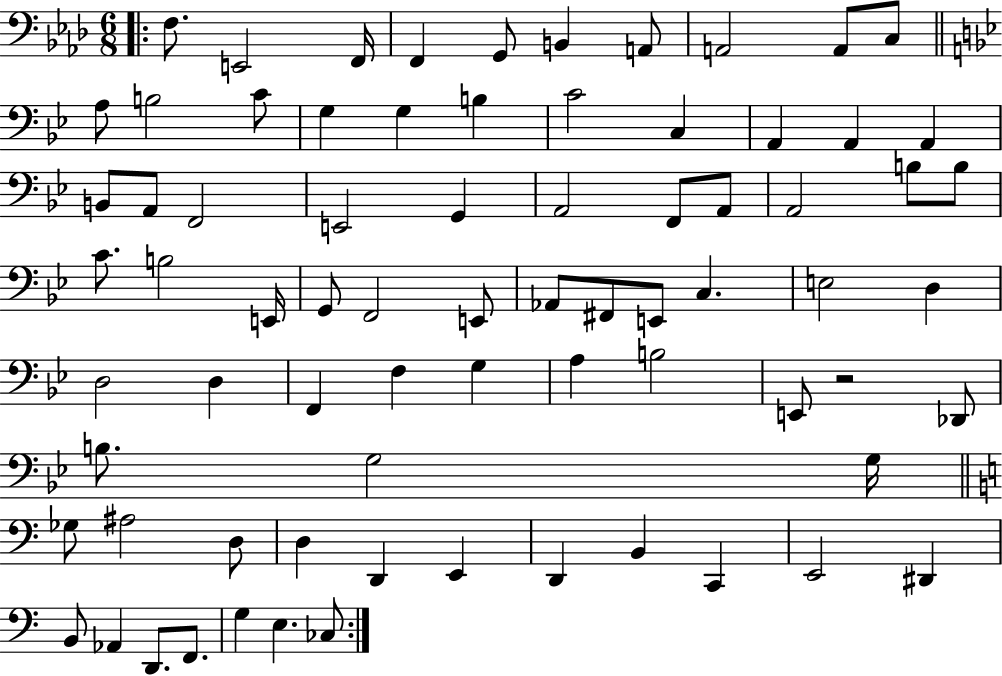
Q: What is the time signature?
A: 6/8